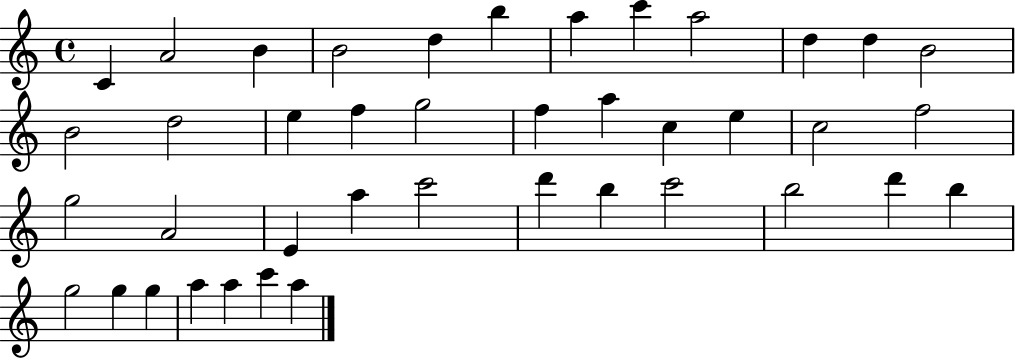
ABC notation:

X:1
T:
M:C
L:1/8
K:C
C2 A4 B2 | B4 d2 b2 | a2 c'2 a4 | d2 d2 B4 |
B4 d4 | e2 f2 g4 | f2 a2 c2 e2 | c4 f4 |
g4 A4 | E2 a2 c'4 | d'2 b2 c'4 | b4 d'2 b2 |
g4 g2 g2 | a2 a2 c'2 a2 |]